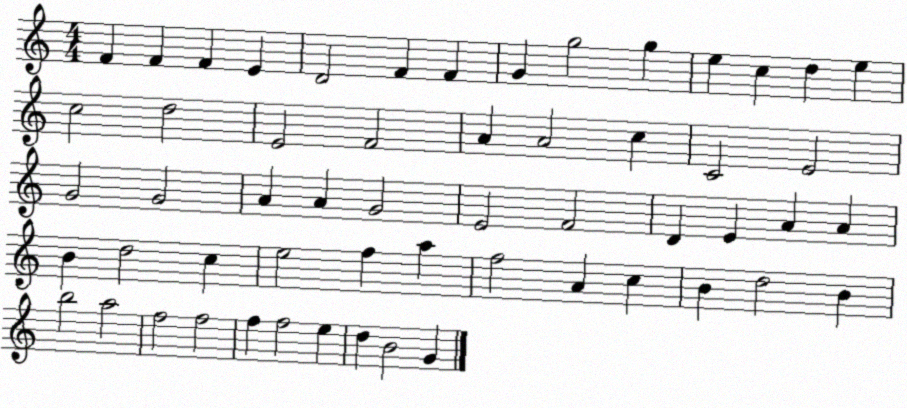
X:1
T:
M:4/4
L:1/8
K:C
F2 F2 F2 E2 | D4 F2 F2 | G2 g4 g2 | e2 c2 d2 e2 |
c4 d4 | E4 F4 | A2 A4 c2 | C4 E4 |
G4 G4 | A2 A2 G4 | E4 F4 | D2 E2 A2 A2 |
B2 d4 c2 | e4 f2 a2 | f4 A2 c2 | B2 d4 B2 |
b4 a4 | f4 f4 | f2 f4 e2 | d2 B4 G2 |]